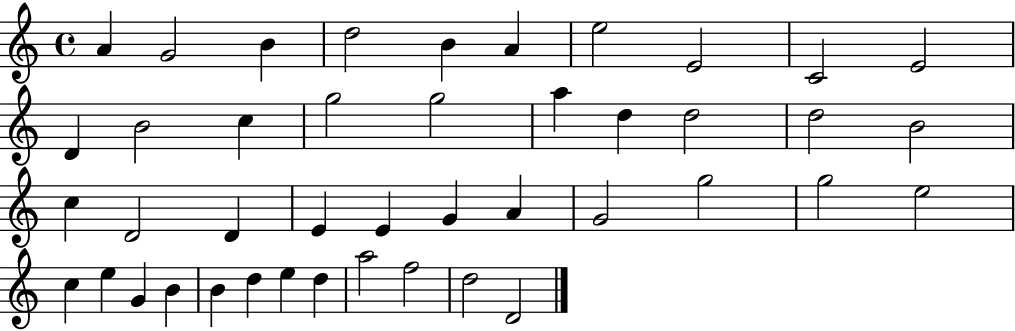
{
  \clef treble
  \time 4/4
  \defaultTimeSignature
  \key c \major
  a'4 g'2 b'4 | d''2 b'4 a'4 | e''2 e'2 | c'2 e'2 | \break d'4 b'2 c''4 | g''2 g''2 | a''4 d''4 d''2 | d''2 b'2 | \break c''4 d'2 d'4 | e'4 e'4 g'4 a'4 | g'2 g''2 | g''2 e''2 | \break c''4 e''4 g'4 b'4 | b'4 d''4 e''4 d''4 | a''2 f''2 | d''2 d'2 | \break \bar "|."
}